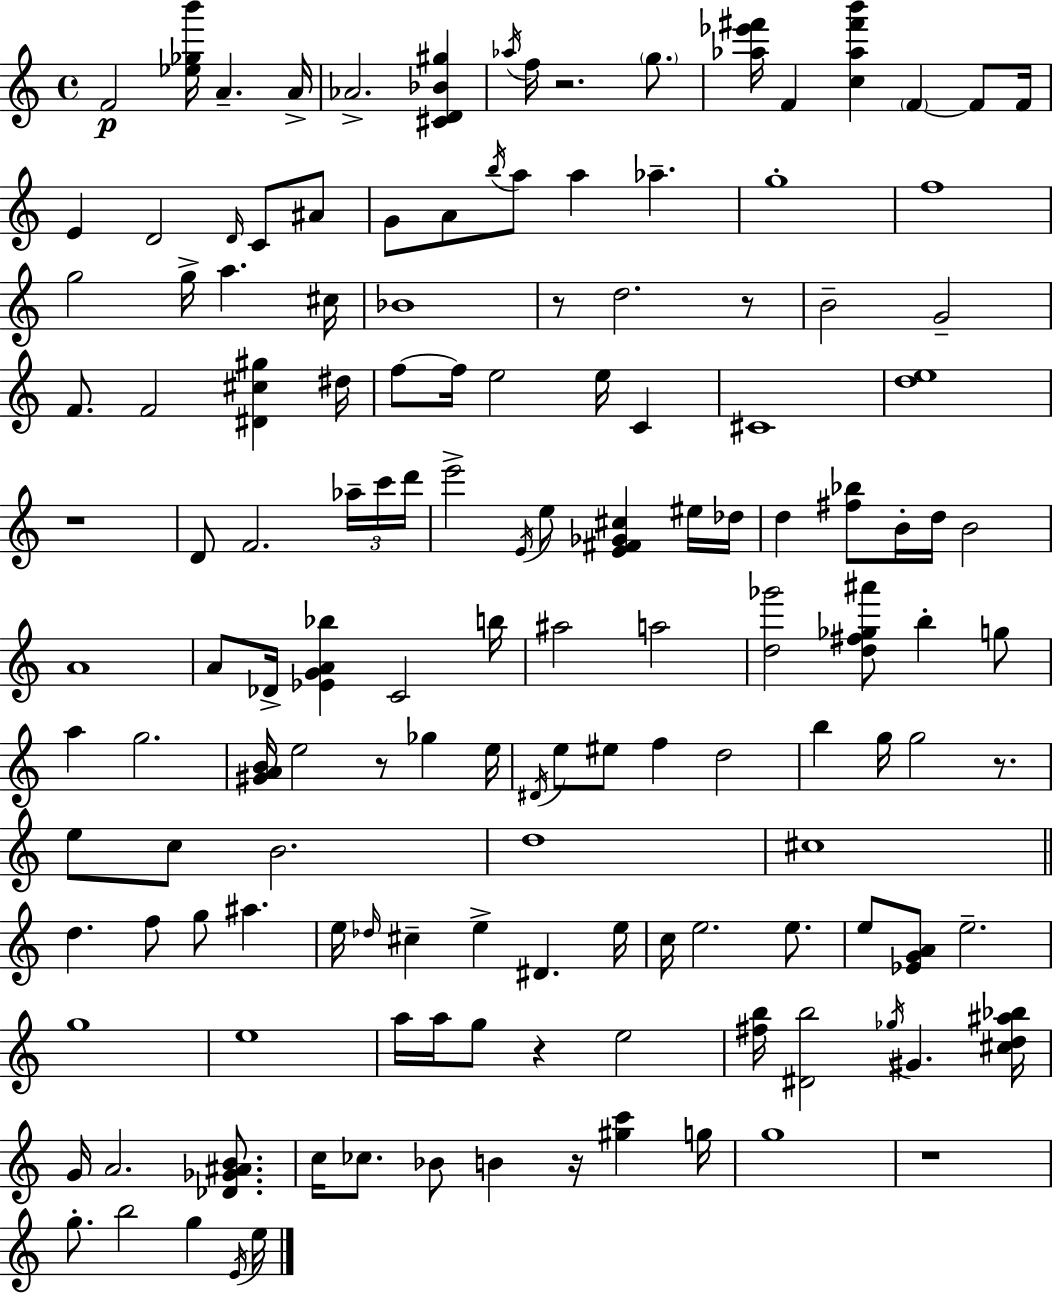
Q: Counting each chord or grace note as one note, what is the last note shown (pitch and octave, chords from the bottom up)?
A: E5